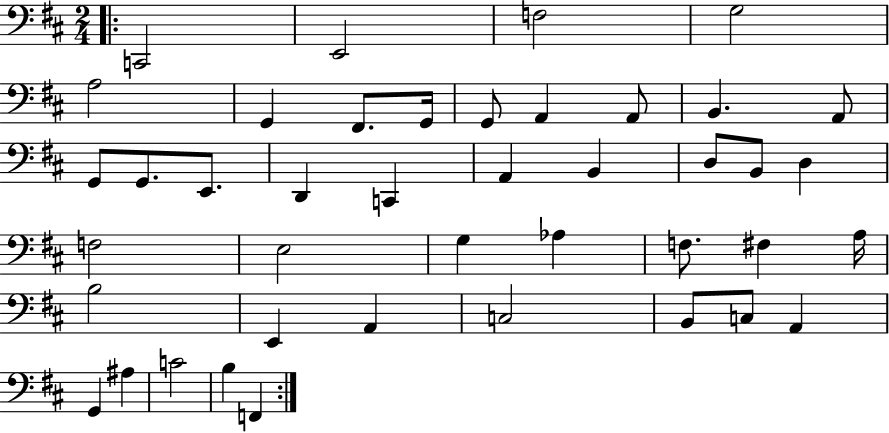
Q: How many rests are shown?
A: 0